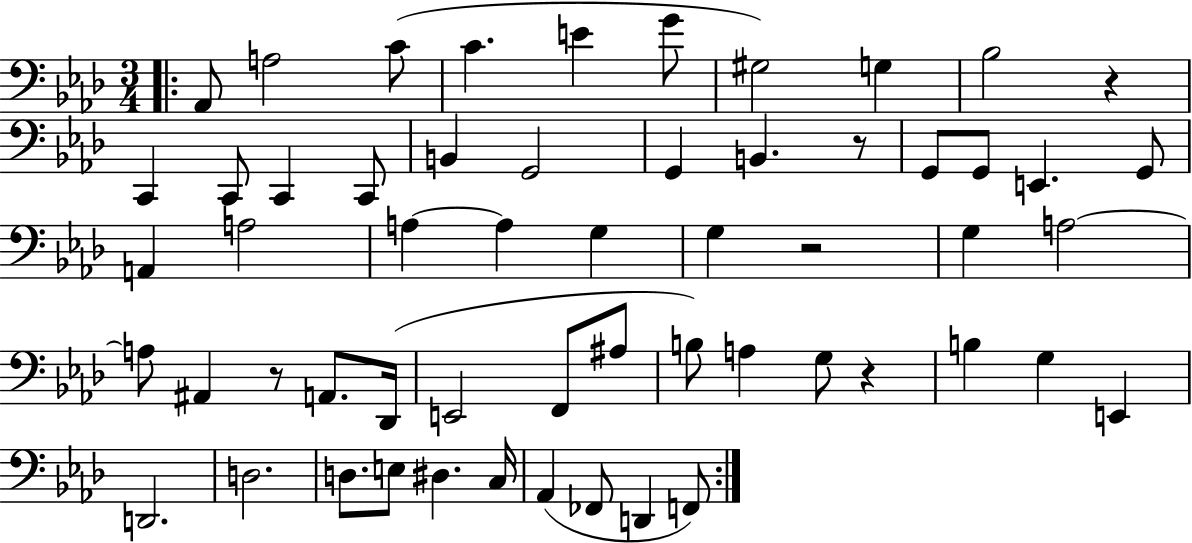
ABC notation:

X:1
T:
M:3/4
L:1/8
K:Ab clef=bass
|: A,, =A,4 (C | C3 =E2 G | ^G,4) =G,2 | B,4 z2 |
C,,2 C,, C,,2 C,, | =B,,2 G,,4 | G,,2 =B,,3 z | G,, G,, =E,,3 G,, |
=A,,2 =A,4 | =A,2- =A,2 G,2 | G,2 z4 | G,2 =A,4- |
=A, ^A,,2 z =A,,3/2 (D,,/2 | =E,,4 F,, ^A, | =B,) =A,2 G, z2 | =B,2 G,2 =E,,2 |
=D,,6 | =D,6 | =D,3/2 =E, ^D,3 C,/2 | (A,,2 _F,, =D,,2 =F,,) :|